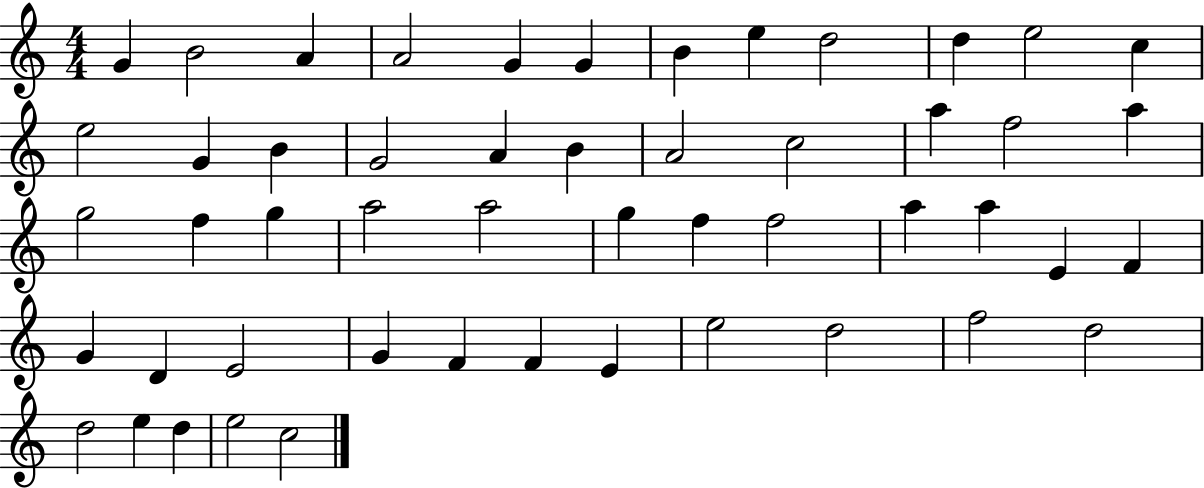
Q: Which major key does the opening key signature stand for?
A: C major